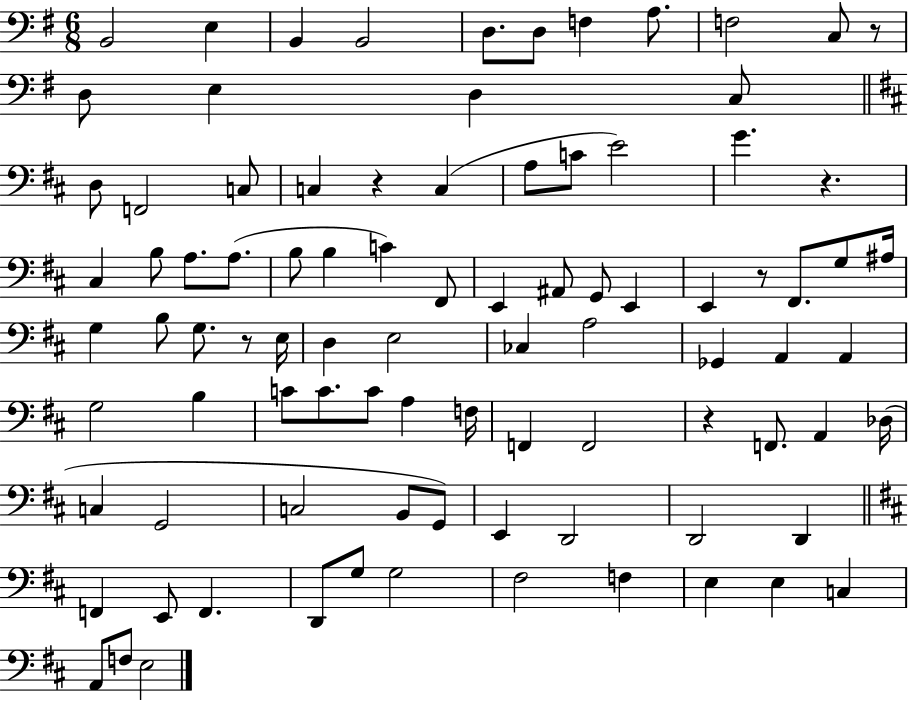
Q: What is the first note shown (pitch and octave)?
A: B2